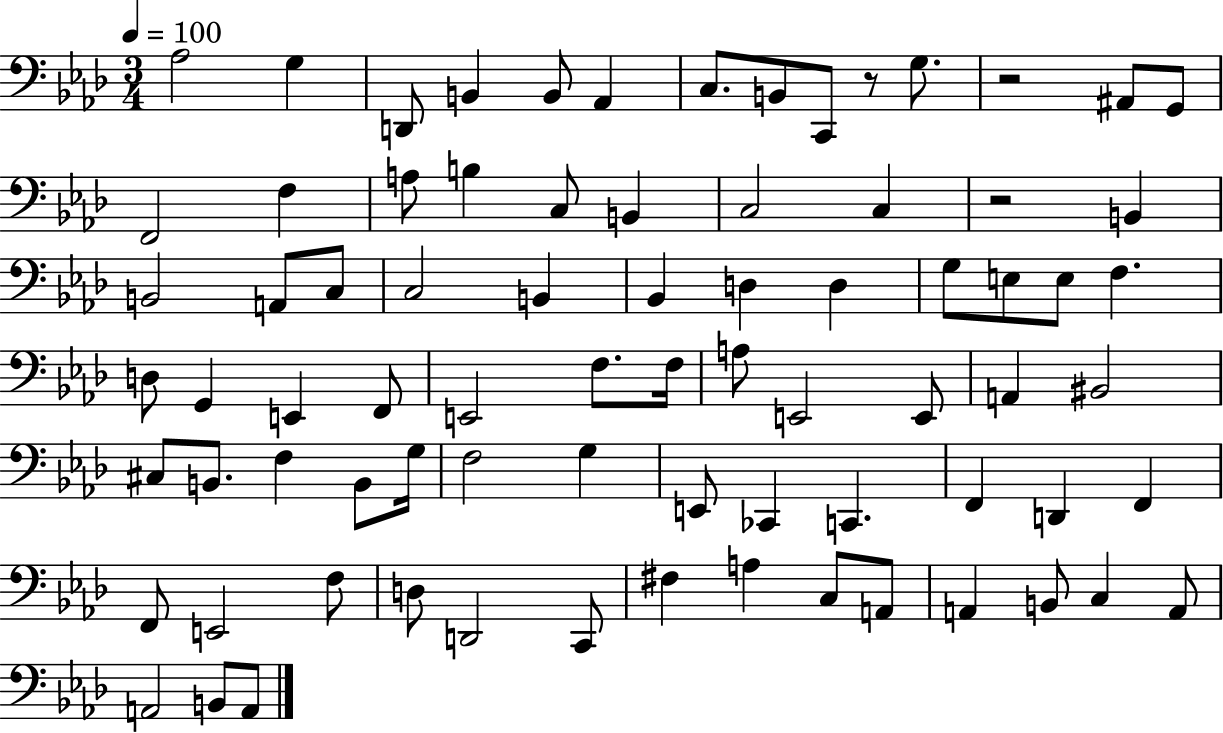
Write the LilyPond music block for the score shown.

{
  \clef bass
  \numericTimeSignature
  \time 3/4
  \key aes \major
  \tempo 4 = 100
  aes2 g4 | d,8 b,4 b,8 aes,4 | c8. b,8 c,8 r8 g8. | r2 ais,8 g,8 | \break f,2 f4 | a8 b4 c8 b,4 | c2 c4 | r2 b,4 | \break b,2 a,8 c8 | c2 b,4 | bes,4 d4 d4 | g8 e8 e8 f4. | \break d8 g,4 e,4 f,8 | e,2 f8. f16 | a8 e,2 e,8 | a,4 bis,2 | \break cis8 b,8. f4 b,8 g16 | f2 g4 | e,8 ces,4 c,4. | f,4 d,4 f,4 | \break f,8 e,2 f8 | d8 d,2 c,8 | fis4 a4 c8 a,8 | a,4 b,8 c4 a,8 | \break a,2 b,8 a,8 | \bar "|."
}